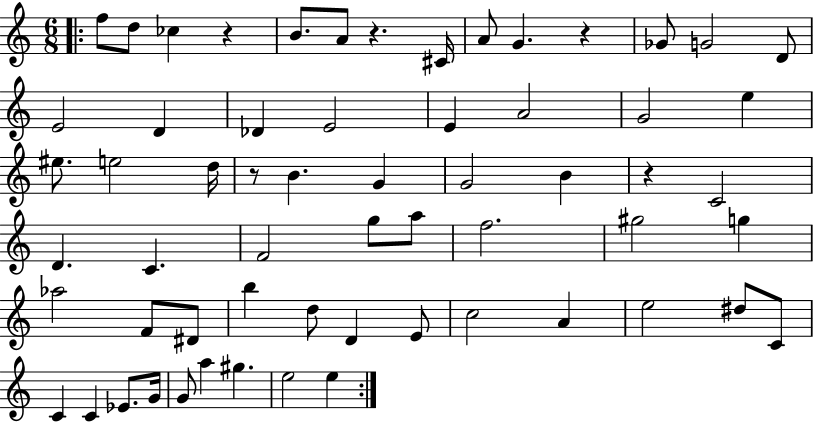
X:1
T:
M:6/8
L:1/8
K:C
|: f d _c2 z2 | B3/2 A z3 ^C/2 | A G3 z2 | _G =G4 D |
E4 D2 | _D2 E4 | E2 A4 | G4 e2 |
^e3/2 =e4 d/2 | z B3 G2 | G4 B2 | z2 C4 |
D3 C3 | F4 g a | f6 | ^g4 =g2 |
_a4 F ^D | b2 d D2 E | c4 A2 | e4 ^d C |
C2 C2 _E3/2 G/2 | G a2 ^g3 | e4 e2 :|